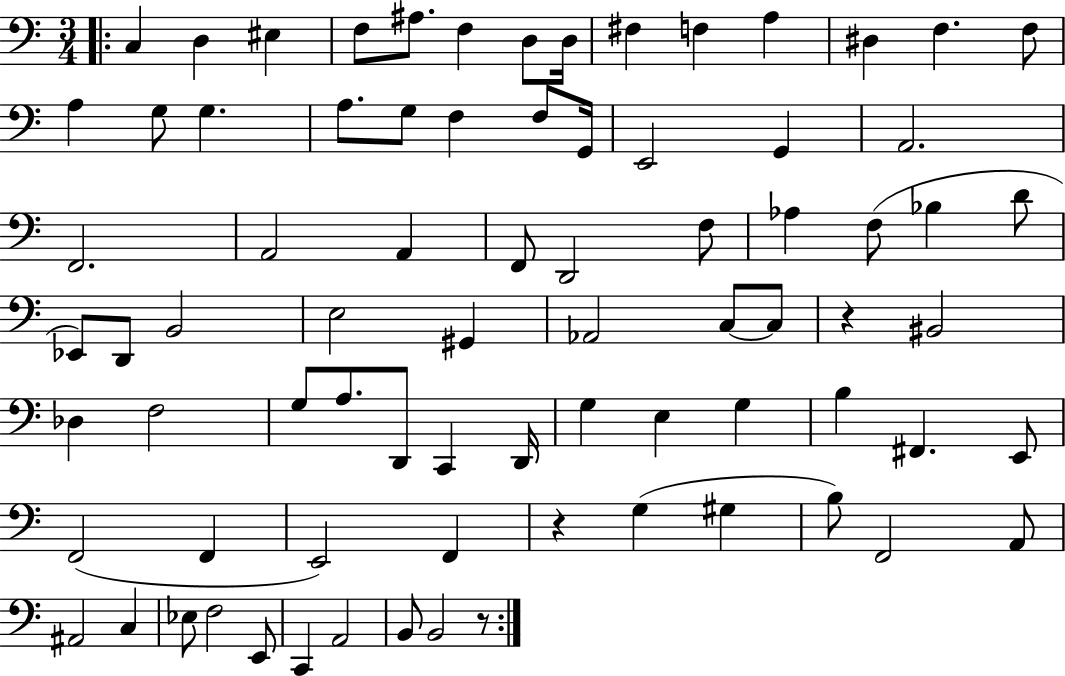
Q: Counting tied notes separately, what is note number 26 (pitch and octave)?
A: F2